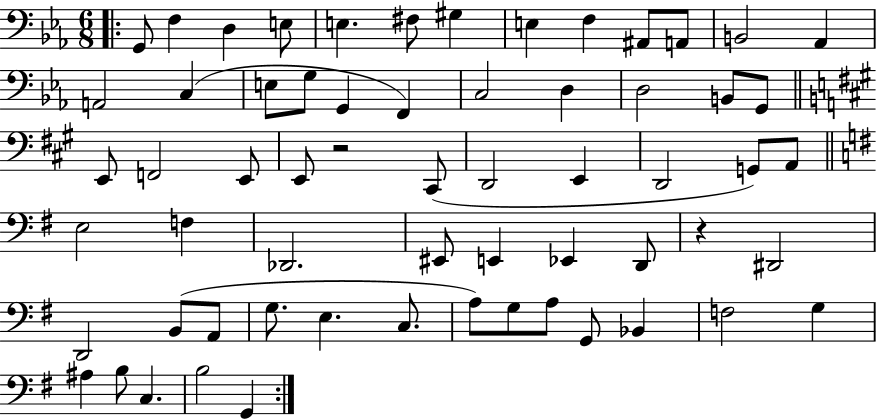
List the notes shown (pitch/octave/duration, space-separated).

G2/e F3/q D3/q E3/e E3/q. F#3/e G#3/q E3/q F3/q A#2/e A2/e B2/h Ab2/q A2/h C3/q E3/e G3/e G2/q F2/q C3/h D3/q D3/h B2/e G2/e E2/e F2/h E2/e E2/e R/h C#2/e D2/h E2/q D2/h G2/e A2/e E3/h F3/q Db2/h. E#2/e E2/q Eb2/q D2/e R/q D#2/h D2/h B2/e A2/e G3/e. E3/q. C3/e. A3/e G3/e A3/e G2/e Bb2/q F3/h G3/q A#3/q B3/e C3/q. B3/h G2/q